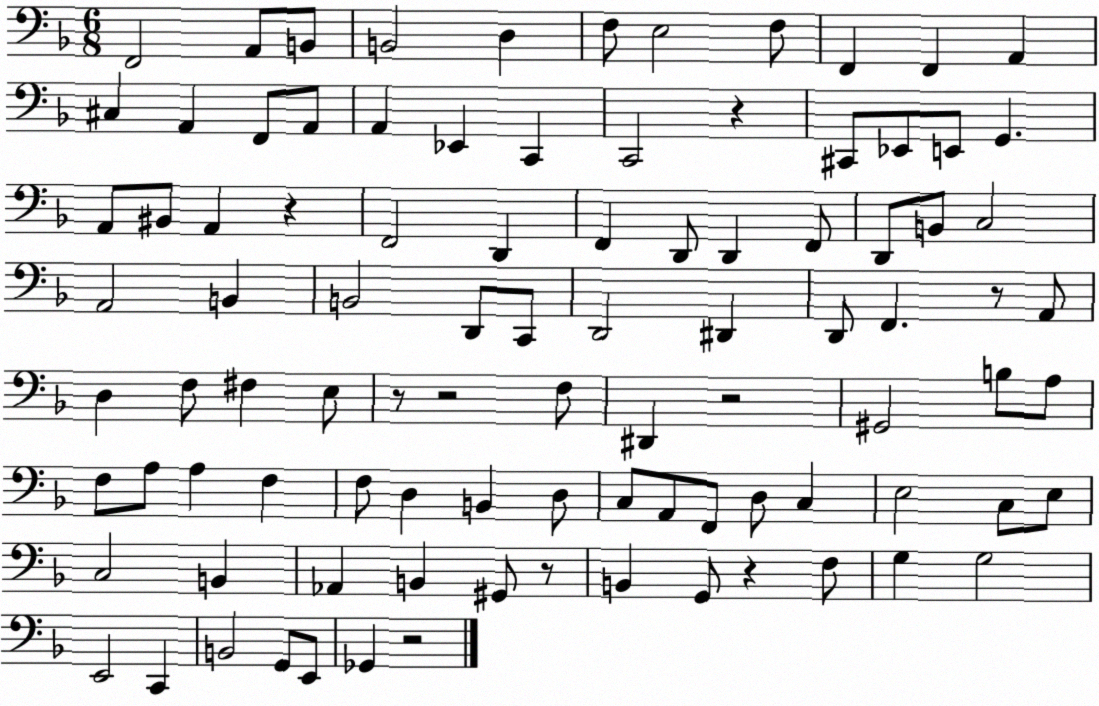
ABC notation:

X:1
T:
M:6/8
L:1/8
K:F clef=bass
F,,4 A,, =B,, | =B,,4 D,2 | F, E,4 F, | F,,2 F,,2 A,,2 |
^C,2 A,,2 F,, A,, | A,,2 _E,,2 C,,2 | C,,4 z2 | ^C,, _E,, =E,, G,,3 |
A,, ^B,, A,,2 z2 | F,,4 D,,2 | F,,2 D,, D,,2 F,, | D,, =B,, C,4 |
A,,4 =B,,2 | =B,,4 D,, C,, | D,,4 ^D,,2 | D,, F,,3 z A,, |
D,2 F, ^F,2 E, | z z4 F, | ^D,,2 z4 | ^G,,4 =B, A, |
F, A, A,2 F,2 | F, D,2 =B,,2 D, | C, A,, F,, D, C,2 | E,4 C, E, |
C,4 =B,,2 | _A,,2 =B,,2 ^G,, z | =B,,2 G,, z2 F, | G,2 G,4 |
E,,4 C,,2 | =B,,4 G,, E,, | _G,,2 z4 |]